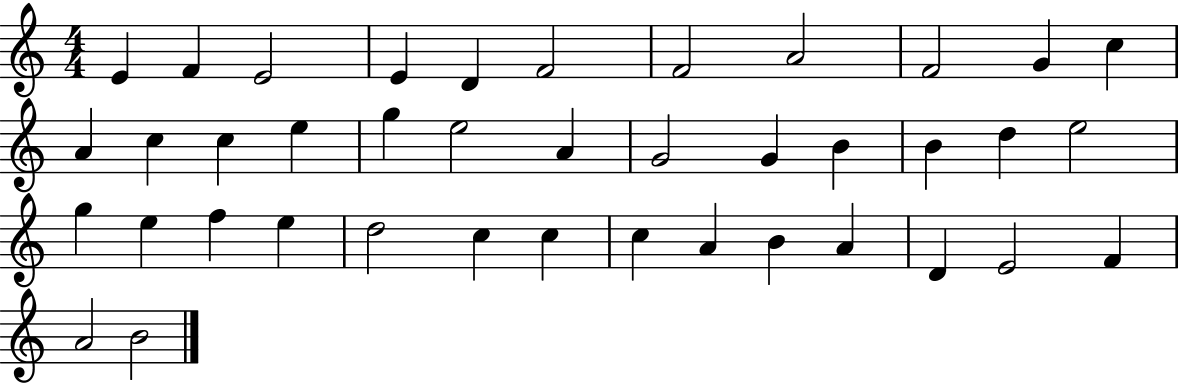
E4/q F4/q E4/h E4/q D4/q F4/h F4/h A4/h F4/h G4/q C5/q A4/q C5/q C5/q E5/q G5/q E5/h A4/q G4/h G4/q B4/q B4/q D5/q E5/h G5/q E5/q F5/q E5/q D5/h C5/q C5/q C5/q A4/q B4/q A4/q D4/q E4/h F4/q A4/h B4/h